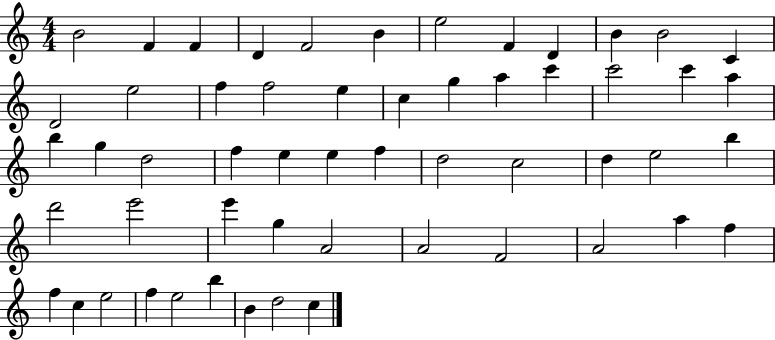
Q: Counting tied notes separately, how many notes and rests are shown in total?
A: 55